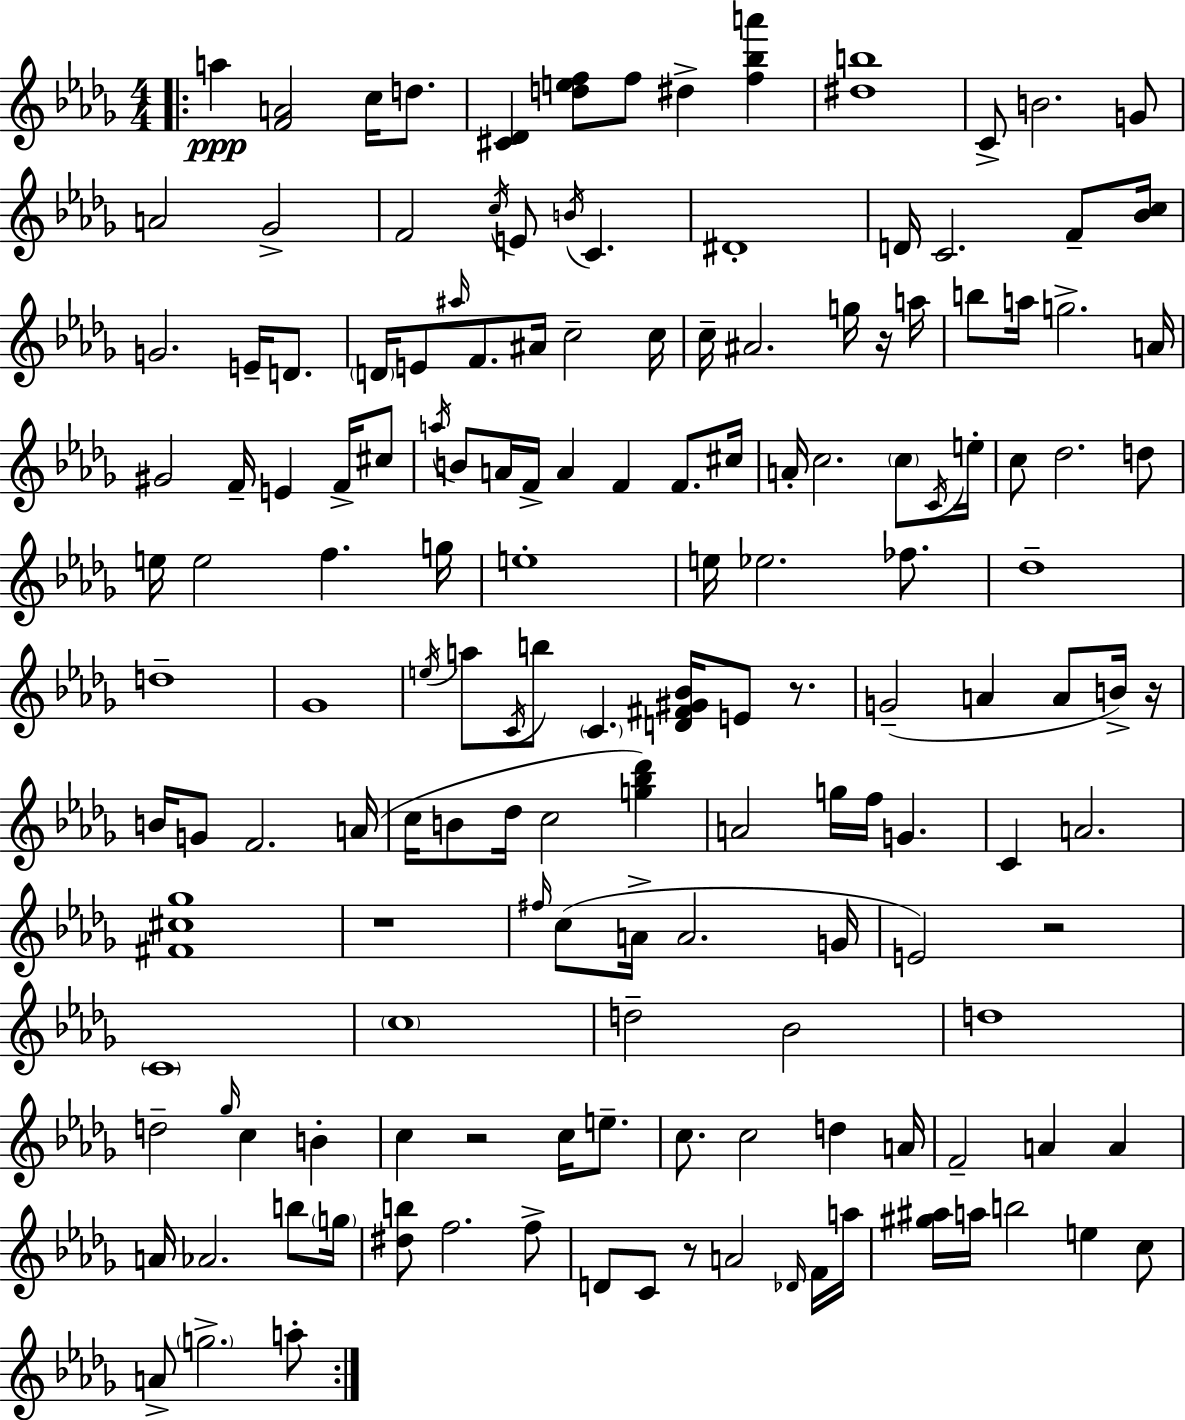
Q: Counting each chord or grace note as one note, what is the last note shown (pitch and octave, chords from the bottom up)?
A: A5